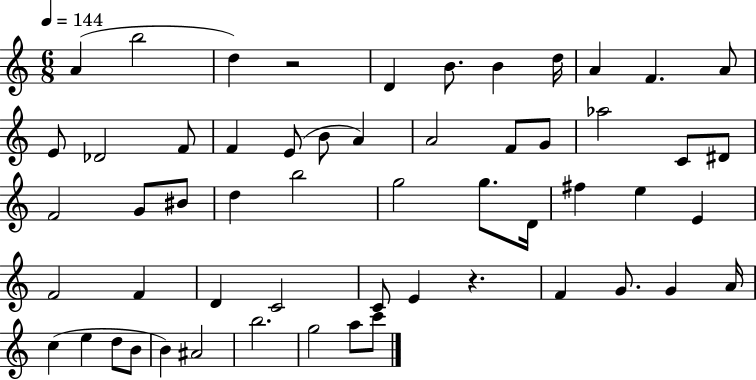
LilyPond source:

{
  \clef treble
  \numericTimeSignature
  \time 6/8
  \key c \major
  \tempo 4 = 144
  a'4( b''2 | d''4) r2 | d'4 b'8. b'4 d''16 | a'4 f'4. a'8 | \break e'8 des'2 f'8 | f'4 e'8( b'8 a'4) | a'2 f'8 g'8 | aes''2 c'8 dis'8 | \break f'2 g'8 bis'8 | d''4 b''2 | g''2 g''8. d'16 | fis''4 e''4 e'4 | \break f'2 f'4 | d'4 c'2 | c'8 e'4 r4. | f'4 g'8. g'4 a'16 | \break c''4( e''4 d''8 b'8 | b'4) ais'2 | b''2. | g''2 a''8 c'''8 | \break \bar "|."
}